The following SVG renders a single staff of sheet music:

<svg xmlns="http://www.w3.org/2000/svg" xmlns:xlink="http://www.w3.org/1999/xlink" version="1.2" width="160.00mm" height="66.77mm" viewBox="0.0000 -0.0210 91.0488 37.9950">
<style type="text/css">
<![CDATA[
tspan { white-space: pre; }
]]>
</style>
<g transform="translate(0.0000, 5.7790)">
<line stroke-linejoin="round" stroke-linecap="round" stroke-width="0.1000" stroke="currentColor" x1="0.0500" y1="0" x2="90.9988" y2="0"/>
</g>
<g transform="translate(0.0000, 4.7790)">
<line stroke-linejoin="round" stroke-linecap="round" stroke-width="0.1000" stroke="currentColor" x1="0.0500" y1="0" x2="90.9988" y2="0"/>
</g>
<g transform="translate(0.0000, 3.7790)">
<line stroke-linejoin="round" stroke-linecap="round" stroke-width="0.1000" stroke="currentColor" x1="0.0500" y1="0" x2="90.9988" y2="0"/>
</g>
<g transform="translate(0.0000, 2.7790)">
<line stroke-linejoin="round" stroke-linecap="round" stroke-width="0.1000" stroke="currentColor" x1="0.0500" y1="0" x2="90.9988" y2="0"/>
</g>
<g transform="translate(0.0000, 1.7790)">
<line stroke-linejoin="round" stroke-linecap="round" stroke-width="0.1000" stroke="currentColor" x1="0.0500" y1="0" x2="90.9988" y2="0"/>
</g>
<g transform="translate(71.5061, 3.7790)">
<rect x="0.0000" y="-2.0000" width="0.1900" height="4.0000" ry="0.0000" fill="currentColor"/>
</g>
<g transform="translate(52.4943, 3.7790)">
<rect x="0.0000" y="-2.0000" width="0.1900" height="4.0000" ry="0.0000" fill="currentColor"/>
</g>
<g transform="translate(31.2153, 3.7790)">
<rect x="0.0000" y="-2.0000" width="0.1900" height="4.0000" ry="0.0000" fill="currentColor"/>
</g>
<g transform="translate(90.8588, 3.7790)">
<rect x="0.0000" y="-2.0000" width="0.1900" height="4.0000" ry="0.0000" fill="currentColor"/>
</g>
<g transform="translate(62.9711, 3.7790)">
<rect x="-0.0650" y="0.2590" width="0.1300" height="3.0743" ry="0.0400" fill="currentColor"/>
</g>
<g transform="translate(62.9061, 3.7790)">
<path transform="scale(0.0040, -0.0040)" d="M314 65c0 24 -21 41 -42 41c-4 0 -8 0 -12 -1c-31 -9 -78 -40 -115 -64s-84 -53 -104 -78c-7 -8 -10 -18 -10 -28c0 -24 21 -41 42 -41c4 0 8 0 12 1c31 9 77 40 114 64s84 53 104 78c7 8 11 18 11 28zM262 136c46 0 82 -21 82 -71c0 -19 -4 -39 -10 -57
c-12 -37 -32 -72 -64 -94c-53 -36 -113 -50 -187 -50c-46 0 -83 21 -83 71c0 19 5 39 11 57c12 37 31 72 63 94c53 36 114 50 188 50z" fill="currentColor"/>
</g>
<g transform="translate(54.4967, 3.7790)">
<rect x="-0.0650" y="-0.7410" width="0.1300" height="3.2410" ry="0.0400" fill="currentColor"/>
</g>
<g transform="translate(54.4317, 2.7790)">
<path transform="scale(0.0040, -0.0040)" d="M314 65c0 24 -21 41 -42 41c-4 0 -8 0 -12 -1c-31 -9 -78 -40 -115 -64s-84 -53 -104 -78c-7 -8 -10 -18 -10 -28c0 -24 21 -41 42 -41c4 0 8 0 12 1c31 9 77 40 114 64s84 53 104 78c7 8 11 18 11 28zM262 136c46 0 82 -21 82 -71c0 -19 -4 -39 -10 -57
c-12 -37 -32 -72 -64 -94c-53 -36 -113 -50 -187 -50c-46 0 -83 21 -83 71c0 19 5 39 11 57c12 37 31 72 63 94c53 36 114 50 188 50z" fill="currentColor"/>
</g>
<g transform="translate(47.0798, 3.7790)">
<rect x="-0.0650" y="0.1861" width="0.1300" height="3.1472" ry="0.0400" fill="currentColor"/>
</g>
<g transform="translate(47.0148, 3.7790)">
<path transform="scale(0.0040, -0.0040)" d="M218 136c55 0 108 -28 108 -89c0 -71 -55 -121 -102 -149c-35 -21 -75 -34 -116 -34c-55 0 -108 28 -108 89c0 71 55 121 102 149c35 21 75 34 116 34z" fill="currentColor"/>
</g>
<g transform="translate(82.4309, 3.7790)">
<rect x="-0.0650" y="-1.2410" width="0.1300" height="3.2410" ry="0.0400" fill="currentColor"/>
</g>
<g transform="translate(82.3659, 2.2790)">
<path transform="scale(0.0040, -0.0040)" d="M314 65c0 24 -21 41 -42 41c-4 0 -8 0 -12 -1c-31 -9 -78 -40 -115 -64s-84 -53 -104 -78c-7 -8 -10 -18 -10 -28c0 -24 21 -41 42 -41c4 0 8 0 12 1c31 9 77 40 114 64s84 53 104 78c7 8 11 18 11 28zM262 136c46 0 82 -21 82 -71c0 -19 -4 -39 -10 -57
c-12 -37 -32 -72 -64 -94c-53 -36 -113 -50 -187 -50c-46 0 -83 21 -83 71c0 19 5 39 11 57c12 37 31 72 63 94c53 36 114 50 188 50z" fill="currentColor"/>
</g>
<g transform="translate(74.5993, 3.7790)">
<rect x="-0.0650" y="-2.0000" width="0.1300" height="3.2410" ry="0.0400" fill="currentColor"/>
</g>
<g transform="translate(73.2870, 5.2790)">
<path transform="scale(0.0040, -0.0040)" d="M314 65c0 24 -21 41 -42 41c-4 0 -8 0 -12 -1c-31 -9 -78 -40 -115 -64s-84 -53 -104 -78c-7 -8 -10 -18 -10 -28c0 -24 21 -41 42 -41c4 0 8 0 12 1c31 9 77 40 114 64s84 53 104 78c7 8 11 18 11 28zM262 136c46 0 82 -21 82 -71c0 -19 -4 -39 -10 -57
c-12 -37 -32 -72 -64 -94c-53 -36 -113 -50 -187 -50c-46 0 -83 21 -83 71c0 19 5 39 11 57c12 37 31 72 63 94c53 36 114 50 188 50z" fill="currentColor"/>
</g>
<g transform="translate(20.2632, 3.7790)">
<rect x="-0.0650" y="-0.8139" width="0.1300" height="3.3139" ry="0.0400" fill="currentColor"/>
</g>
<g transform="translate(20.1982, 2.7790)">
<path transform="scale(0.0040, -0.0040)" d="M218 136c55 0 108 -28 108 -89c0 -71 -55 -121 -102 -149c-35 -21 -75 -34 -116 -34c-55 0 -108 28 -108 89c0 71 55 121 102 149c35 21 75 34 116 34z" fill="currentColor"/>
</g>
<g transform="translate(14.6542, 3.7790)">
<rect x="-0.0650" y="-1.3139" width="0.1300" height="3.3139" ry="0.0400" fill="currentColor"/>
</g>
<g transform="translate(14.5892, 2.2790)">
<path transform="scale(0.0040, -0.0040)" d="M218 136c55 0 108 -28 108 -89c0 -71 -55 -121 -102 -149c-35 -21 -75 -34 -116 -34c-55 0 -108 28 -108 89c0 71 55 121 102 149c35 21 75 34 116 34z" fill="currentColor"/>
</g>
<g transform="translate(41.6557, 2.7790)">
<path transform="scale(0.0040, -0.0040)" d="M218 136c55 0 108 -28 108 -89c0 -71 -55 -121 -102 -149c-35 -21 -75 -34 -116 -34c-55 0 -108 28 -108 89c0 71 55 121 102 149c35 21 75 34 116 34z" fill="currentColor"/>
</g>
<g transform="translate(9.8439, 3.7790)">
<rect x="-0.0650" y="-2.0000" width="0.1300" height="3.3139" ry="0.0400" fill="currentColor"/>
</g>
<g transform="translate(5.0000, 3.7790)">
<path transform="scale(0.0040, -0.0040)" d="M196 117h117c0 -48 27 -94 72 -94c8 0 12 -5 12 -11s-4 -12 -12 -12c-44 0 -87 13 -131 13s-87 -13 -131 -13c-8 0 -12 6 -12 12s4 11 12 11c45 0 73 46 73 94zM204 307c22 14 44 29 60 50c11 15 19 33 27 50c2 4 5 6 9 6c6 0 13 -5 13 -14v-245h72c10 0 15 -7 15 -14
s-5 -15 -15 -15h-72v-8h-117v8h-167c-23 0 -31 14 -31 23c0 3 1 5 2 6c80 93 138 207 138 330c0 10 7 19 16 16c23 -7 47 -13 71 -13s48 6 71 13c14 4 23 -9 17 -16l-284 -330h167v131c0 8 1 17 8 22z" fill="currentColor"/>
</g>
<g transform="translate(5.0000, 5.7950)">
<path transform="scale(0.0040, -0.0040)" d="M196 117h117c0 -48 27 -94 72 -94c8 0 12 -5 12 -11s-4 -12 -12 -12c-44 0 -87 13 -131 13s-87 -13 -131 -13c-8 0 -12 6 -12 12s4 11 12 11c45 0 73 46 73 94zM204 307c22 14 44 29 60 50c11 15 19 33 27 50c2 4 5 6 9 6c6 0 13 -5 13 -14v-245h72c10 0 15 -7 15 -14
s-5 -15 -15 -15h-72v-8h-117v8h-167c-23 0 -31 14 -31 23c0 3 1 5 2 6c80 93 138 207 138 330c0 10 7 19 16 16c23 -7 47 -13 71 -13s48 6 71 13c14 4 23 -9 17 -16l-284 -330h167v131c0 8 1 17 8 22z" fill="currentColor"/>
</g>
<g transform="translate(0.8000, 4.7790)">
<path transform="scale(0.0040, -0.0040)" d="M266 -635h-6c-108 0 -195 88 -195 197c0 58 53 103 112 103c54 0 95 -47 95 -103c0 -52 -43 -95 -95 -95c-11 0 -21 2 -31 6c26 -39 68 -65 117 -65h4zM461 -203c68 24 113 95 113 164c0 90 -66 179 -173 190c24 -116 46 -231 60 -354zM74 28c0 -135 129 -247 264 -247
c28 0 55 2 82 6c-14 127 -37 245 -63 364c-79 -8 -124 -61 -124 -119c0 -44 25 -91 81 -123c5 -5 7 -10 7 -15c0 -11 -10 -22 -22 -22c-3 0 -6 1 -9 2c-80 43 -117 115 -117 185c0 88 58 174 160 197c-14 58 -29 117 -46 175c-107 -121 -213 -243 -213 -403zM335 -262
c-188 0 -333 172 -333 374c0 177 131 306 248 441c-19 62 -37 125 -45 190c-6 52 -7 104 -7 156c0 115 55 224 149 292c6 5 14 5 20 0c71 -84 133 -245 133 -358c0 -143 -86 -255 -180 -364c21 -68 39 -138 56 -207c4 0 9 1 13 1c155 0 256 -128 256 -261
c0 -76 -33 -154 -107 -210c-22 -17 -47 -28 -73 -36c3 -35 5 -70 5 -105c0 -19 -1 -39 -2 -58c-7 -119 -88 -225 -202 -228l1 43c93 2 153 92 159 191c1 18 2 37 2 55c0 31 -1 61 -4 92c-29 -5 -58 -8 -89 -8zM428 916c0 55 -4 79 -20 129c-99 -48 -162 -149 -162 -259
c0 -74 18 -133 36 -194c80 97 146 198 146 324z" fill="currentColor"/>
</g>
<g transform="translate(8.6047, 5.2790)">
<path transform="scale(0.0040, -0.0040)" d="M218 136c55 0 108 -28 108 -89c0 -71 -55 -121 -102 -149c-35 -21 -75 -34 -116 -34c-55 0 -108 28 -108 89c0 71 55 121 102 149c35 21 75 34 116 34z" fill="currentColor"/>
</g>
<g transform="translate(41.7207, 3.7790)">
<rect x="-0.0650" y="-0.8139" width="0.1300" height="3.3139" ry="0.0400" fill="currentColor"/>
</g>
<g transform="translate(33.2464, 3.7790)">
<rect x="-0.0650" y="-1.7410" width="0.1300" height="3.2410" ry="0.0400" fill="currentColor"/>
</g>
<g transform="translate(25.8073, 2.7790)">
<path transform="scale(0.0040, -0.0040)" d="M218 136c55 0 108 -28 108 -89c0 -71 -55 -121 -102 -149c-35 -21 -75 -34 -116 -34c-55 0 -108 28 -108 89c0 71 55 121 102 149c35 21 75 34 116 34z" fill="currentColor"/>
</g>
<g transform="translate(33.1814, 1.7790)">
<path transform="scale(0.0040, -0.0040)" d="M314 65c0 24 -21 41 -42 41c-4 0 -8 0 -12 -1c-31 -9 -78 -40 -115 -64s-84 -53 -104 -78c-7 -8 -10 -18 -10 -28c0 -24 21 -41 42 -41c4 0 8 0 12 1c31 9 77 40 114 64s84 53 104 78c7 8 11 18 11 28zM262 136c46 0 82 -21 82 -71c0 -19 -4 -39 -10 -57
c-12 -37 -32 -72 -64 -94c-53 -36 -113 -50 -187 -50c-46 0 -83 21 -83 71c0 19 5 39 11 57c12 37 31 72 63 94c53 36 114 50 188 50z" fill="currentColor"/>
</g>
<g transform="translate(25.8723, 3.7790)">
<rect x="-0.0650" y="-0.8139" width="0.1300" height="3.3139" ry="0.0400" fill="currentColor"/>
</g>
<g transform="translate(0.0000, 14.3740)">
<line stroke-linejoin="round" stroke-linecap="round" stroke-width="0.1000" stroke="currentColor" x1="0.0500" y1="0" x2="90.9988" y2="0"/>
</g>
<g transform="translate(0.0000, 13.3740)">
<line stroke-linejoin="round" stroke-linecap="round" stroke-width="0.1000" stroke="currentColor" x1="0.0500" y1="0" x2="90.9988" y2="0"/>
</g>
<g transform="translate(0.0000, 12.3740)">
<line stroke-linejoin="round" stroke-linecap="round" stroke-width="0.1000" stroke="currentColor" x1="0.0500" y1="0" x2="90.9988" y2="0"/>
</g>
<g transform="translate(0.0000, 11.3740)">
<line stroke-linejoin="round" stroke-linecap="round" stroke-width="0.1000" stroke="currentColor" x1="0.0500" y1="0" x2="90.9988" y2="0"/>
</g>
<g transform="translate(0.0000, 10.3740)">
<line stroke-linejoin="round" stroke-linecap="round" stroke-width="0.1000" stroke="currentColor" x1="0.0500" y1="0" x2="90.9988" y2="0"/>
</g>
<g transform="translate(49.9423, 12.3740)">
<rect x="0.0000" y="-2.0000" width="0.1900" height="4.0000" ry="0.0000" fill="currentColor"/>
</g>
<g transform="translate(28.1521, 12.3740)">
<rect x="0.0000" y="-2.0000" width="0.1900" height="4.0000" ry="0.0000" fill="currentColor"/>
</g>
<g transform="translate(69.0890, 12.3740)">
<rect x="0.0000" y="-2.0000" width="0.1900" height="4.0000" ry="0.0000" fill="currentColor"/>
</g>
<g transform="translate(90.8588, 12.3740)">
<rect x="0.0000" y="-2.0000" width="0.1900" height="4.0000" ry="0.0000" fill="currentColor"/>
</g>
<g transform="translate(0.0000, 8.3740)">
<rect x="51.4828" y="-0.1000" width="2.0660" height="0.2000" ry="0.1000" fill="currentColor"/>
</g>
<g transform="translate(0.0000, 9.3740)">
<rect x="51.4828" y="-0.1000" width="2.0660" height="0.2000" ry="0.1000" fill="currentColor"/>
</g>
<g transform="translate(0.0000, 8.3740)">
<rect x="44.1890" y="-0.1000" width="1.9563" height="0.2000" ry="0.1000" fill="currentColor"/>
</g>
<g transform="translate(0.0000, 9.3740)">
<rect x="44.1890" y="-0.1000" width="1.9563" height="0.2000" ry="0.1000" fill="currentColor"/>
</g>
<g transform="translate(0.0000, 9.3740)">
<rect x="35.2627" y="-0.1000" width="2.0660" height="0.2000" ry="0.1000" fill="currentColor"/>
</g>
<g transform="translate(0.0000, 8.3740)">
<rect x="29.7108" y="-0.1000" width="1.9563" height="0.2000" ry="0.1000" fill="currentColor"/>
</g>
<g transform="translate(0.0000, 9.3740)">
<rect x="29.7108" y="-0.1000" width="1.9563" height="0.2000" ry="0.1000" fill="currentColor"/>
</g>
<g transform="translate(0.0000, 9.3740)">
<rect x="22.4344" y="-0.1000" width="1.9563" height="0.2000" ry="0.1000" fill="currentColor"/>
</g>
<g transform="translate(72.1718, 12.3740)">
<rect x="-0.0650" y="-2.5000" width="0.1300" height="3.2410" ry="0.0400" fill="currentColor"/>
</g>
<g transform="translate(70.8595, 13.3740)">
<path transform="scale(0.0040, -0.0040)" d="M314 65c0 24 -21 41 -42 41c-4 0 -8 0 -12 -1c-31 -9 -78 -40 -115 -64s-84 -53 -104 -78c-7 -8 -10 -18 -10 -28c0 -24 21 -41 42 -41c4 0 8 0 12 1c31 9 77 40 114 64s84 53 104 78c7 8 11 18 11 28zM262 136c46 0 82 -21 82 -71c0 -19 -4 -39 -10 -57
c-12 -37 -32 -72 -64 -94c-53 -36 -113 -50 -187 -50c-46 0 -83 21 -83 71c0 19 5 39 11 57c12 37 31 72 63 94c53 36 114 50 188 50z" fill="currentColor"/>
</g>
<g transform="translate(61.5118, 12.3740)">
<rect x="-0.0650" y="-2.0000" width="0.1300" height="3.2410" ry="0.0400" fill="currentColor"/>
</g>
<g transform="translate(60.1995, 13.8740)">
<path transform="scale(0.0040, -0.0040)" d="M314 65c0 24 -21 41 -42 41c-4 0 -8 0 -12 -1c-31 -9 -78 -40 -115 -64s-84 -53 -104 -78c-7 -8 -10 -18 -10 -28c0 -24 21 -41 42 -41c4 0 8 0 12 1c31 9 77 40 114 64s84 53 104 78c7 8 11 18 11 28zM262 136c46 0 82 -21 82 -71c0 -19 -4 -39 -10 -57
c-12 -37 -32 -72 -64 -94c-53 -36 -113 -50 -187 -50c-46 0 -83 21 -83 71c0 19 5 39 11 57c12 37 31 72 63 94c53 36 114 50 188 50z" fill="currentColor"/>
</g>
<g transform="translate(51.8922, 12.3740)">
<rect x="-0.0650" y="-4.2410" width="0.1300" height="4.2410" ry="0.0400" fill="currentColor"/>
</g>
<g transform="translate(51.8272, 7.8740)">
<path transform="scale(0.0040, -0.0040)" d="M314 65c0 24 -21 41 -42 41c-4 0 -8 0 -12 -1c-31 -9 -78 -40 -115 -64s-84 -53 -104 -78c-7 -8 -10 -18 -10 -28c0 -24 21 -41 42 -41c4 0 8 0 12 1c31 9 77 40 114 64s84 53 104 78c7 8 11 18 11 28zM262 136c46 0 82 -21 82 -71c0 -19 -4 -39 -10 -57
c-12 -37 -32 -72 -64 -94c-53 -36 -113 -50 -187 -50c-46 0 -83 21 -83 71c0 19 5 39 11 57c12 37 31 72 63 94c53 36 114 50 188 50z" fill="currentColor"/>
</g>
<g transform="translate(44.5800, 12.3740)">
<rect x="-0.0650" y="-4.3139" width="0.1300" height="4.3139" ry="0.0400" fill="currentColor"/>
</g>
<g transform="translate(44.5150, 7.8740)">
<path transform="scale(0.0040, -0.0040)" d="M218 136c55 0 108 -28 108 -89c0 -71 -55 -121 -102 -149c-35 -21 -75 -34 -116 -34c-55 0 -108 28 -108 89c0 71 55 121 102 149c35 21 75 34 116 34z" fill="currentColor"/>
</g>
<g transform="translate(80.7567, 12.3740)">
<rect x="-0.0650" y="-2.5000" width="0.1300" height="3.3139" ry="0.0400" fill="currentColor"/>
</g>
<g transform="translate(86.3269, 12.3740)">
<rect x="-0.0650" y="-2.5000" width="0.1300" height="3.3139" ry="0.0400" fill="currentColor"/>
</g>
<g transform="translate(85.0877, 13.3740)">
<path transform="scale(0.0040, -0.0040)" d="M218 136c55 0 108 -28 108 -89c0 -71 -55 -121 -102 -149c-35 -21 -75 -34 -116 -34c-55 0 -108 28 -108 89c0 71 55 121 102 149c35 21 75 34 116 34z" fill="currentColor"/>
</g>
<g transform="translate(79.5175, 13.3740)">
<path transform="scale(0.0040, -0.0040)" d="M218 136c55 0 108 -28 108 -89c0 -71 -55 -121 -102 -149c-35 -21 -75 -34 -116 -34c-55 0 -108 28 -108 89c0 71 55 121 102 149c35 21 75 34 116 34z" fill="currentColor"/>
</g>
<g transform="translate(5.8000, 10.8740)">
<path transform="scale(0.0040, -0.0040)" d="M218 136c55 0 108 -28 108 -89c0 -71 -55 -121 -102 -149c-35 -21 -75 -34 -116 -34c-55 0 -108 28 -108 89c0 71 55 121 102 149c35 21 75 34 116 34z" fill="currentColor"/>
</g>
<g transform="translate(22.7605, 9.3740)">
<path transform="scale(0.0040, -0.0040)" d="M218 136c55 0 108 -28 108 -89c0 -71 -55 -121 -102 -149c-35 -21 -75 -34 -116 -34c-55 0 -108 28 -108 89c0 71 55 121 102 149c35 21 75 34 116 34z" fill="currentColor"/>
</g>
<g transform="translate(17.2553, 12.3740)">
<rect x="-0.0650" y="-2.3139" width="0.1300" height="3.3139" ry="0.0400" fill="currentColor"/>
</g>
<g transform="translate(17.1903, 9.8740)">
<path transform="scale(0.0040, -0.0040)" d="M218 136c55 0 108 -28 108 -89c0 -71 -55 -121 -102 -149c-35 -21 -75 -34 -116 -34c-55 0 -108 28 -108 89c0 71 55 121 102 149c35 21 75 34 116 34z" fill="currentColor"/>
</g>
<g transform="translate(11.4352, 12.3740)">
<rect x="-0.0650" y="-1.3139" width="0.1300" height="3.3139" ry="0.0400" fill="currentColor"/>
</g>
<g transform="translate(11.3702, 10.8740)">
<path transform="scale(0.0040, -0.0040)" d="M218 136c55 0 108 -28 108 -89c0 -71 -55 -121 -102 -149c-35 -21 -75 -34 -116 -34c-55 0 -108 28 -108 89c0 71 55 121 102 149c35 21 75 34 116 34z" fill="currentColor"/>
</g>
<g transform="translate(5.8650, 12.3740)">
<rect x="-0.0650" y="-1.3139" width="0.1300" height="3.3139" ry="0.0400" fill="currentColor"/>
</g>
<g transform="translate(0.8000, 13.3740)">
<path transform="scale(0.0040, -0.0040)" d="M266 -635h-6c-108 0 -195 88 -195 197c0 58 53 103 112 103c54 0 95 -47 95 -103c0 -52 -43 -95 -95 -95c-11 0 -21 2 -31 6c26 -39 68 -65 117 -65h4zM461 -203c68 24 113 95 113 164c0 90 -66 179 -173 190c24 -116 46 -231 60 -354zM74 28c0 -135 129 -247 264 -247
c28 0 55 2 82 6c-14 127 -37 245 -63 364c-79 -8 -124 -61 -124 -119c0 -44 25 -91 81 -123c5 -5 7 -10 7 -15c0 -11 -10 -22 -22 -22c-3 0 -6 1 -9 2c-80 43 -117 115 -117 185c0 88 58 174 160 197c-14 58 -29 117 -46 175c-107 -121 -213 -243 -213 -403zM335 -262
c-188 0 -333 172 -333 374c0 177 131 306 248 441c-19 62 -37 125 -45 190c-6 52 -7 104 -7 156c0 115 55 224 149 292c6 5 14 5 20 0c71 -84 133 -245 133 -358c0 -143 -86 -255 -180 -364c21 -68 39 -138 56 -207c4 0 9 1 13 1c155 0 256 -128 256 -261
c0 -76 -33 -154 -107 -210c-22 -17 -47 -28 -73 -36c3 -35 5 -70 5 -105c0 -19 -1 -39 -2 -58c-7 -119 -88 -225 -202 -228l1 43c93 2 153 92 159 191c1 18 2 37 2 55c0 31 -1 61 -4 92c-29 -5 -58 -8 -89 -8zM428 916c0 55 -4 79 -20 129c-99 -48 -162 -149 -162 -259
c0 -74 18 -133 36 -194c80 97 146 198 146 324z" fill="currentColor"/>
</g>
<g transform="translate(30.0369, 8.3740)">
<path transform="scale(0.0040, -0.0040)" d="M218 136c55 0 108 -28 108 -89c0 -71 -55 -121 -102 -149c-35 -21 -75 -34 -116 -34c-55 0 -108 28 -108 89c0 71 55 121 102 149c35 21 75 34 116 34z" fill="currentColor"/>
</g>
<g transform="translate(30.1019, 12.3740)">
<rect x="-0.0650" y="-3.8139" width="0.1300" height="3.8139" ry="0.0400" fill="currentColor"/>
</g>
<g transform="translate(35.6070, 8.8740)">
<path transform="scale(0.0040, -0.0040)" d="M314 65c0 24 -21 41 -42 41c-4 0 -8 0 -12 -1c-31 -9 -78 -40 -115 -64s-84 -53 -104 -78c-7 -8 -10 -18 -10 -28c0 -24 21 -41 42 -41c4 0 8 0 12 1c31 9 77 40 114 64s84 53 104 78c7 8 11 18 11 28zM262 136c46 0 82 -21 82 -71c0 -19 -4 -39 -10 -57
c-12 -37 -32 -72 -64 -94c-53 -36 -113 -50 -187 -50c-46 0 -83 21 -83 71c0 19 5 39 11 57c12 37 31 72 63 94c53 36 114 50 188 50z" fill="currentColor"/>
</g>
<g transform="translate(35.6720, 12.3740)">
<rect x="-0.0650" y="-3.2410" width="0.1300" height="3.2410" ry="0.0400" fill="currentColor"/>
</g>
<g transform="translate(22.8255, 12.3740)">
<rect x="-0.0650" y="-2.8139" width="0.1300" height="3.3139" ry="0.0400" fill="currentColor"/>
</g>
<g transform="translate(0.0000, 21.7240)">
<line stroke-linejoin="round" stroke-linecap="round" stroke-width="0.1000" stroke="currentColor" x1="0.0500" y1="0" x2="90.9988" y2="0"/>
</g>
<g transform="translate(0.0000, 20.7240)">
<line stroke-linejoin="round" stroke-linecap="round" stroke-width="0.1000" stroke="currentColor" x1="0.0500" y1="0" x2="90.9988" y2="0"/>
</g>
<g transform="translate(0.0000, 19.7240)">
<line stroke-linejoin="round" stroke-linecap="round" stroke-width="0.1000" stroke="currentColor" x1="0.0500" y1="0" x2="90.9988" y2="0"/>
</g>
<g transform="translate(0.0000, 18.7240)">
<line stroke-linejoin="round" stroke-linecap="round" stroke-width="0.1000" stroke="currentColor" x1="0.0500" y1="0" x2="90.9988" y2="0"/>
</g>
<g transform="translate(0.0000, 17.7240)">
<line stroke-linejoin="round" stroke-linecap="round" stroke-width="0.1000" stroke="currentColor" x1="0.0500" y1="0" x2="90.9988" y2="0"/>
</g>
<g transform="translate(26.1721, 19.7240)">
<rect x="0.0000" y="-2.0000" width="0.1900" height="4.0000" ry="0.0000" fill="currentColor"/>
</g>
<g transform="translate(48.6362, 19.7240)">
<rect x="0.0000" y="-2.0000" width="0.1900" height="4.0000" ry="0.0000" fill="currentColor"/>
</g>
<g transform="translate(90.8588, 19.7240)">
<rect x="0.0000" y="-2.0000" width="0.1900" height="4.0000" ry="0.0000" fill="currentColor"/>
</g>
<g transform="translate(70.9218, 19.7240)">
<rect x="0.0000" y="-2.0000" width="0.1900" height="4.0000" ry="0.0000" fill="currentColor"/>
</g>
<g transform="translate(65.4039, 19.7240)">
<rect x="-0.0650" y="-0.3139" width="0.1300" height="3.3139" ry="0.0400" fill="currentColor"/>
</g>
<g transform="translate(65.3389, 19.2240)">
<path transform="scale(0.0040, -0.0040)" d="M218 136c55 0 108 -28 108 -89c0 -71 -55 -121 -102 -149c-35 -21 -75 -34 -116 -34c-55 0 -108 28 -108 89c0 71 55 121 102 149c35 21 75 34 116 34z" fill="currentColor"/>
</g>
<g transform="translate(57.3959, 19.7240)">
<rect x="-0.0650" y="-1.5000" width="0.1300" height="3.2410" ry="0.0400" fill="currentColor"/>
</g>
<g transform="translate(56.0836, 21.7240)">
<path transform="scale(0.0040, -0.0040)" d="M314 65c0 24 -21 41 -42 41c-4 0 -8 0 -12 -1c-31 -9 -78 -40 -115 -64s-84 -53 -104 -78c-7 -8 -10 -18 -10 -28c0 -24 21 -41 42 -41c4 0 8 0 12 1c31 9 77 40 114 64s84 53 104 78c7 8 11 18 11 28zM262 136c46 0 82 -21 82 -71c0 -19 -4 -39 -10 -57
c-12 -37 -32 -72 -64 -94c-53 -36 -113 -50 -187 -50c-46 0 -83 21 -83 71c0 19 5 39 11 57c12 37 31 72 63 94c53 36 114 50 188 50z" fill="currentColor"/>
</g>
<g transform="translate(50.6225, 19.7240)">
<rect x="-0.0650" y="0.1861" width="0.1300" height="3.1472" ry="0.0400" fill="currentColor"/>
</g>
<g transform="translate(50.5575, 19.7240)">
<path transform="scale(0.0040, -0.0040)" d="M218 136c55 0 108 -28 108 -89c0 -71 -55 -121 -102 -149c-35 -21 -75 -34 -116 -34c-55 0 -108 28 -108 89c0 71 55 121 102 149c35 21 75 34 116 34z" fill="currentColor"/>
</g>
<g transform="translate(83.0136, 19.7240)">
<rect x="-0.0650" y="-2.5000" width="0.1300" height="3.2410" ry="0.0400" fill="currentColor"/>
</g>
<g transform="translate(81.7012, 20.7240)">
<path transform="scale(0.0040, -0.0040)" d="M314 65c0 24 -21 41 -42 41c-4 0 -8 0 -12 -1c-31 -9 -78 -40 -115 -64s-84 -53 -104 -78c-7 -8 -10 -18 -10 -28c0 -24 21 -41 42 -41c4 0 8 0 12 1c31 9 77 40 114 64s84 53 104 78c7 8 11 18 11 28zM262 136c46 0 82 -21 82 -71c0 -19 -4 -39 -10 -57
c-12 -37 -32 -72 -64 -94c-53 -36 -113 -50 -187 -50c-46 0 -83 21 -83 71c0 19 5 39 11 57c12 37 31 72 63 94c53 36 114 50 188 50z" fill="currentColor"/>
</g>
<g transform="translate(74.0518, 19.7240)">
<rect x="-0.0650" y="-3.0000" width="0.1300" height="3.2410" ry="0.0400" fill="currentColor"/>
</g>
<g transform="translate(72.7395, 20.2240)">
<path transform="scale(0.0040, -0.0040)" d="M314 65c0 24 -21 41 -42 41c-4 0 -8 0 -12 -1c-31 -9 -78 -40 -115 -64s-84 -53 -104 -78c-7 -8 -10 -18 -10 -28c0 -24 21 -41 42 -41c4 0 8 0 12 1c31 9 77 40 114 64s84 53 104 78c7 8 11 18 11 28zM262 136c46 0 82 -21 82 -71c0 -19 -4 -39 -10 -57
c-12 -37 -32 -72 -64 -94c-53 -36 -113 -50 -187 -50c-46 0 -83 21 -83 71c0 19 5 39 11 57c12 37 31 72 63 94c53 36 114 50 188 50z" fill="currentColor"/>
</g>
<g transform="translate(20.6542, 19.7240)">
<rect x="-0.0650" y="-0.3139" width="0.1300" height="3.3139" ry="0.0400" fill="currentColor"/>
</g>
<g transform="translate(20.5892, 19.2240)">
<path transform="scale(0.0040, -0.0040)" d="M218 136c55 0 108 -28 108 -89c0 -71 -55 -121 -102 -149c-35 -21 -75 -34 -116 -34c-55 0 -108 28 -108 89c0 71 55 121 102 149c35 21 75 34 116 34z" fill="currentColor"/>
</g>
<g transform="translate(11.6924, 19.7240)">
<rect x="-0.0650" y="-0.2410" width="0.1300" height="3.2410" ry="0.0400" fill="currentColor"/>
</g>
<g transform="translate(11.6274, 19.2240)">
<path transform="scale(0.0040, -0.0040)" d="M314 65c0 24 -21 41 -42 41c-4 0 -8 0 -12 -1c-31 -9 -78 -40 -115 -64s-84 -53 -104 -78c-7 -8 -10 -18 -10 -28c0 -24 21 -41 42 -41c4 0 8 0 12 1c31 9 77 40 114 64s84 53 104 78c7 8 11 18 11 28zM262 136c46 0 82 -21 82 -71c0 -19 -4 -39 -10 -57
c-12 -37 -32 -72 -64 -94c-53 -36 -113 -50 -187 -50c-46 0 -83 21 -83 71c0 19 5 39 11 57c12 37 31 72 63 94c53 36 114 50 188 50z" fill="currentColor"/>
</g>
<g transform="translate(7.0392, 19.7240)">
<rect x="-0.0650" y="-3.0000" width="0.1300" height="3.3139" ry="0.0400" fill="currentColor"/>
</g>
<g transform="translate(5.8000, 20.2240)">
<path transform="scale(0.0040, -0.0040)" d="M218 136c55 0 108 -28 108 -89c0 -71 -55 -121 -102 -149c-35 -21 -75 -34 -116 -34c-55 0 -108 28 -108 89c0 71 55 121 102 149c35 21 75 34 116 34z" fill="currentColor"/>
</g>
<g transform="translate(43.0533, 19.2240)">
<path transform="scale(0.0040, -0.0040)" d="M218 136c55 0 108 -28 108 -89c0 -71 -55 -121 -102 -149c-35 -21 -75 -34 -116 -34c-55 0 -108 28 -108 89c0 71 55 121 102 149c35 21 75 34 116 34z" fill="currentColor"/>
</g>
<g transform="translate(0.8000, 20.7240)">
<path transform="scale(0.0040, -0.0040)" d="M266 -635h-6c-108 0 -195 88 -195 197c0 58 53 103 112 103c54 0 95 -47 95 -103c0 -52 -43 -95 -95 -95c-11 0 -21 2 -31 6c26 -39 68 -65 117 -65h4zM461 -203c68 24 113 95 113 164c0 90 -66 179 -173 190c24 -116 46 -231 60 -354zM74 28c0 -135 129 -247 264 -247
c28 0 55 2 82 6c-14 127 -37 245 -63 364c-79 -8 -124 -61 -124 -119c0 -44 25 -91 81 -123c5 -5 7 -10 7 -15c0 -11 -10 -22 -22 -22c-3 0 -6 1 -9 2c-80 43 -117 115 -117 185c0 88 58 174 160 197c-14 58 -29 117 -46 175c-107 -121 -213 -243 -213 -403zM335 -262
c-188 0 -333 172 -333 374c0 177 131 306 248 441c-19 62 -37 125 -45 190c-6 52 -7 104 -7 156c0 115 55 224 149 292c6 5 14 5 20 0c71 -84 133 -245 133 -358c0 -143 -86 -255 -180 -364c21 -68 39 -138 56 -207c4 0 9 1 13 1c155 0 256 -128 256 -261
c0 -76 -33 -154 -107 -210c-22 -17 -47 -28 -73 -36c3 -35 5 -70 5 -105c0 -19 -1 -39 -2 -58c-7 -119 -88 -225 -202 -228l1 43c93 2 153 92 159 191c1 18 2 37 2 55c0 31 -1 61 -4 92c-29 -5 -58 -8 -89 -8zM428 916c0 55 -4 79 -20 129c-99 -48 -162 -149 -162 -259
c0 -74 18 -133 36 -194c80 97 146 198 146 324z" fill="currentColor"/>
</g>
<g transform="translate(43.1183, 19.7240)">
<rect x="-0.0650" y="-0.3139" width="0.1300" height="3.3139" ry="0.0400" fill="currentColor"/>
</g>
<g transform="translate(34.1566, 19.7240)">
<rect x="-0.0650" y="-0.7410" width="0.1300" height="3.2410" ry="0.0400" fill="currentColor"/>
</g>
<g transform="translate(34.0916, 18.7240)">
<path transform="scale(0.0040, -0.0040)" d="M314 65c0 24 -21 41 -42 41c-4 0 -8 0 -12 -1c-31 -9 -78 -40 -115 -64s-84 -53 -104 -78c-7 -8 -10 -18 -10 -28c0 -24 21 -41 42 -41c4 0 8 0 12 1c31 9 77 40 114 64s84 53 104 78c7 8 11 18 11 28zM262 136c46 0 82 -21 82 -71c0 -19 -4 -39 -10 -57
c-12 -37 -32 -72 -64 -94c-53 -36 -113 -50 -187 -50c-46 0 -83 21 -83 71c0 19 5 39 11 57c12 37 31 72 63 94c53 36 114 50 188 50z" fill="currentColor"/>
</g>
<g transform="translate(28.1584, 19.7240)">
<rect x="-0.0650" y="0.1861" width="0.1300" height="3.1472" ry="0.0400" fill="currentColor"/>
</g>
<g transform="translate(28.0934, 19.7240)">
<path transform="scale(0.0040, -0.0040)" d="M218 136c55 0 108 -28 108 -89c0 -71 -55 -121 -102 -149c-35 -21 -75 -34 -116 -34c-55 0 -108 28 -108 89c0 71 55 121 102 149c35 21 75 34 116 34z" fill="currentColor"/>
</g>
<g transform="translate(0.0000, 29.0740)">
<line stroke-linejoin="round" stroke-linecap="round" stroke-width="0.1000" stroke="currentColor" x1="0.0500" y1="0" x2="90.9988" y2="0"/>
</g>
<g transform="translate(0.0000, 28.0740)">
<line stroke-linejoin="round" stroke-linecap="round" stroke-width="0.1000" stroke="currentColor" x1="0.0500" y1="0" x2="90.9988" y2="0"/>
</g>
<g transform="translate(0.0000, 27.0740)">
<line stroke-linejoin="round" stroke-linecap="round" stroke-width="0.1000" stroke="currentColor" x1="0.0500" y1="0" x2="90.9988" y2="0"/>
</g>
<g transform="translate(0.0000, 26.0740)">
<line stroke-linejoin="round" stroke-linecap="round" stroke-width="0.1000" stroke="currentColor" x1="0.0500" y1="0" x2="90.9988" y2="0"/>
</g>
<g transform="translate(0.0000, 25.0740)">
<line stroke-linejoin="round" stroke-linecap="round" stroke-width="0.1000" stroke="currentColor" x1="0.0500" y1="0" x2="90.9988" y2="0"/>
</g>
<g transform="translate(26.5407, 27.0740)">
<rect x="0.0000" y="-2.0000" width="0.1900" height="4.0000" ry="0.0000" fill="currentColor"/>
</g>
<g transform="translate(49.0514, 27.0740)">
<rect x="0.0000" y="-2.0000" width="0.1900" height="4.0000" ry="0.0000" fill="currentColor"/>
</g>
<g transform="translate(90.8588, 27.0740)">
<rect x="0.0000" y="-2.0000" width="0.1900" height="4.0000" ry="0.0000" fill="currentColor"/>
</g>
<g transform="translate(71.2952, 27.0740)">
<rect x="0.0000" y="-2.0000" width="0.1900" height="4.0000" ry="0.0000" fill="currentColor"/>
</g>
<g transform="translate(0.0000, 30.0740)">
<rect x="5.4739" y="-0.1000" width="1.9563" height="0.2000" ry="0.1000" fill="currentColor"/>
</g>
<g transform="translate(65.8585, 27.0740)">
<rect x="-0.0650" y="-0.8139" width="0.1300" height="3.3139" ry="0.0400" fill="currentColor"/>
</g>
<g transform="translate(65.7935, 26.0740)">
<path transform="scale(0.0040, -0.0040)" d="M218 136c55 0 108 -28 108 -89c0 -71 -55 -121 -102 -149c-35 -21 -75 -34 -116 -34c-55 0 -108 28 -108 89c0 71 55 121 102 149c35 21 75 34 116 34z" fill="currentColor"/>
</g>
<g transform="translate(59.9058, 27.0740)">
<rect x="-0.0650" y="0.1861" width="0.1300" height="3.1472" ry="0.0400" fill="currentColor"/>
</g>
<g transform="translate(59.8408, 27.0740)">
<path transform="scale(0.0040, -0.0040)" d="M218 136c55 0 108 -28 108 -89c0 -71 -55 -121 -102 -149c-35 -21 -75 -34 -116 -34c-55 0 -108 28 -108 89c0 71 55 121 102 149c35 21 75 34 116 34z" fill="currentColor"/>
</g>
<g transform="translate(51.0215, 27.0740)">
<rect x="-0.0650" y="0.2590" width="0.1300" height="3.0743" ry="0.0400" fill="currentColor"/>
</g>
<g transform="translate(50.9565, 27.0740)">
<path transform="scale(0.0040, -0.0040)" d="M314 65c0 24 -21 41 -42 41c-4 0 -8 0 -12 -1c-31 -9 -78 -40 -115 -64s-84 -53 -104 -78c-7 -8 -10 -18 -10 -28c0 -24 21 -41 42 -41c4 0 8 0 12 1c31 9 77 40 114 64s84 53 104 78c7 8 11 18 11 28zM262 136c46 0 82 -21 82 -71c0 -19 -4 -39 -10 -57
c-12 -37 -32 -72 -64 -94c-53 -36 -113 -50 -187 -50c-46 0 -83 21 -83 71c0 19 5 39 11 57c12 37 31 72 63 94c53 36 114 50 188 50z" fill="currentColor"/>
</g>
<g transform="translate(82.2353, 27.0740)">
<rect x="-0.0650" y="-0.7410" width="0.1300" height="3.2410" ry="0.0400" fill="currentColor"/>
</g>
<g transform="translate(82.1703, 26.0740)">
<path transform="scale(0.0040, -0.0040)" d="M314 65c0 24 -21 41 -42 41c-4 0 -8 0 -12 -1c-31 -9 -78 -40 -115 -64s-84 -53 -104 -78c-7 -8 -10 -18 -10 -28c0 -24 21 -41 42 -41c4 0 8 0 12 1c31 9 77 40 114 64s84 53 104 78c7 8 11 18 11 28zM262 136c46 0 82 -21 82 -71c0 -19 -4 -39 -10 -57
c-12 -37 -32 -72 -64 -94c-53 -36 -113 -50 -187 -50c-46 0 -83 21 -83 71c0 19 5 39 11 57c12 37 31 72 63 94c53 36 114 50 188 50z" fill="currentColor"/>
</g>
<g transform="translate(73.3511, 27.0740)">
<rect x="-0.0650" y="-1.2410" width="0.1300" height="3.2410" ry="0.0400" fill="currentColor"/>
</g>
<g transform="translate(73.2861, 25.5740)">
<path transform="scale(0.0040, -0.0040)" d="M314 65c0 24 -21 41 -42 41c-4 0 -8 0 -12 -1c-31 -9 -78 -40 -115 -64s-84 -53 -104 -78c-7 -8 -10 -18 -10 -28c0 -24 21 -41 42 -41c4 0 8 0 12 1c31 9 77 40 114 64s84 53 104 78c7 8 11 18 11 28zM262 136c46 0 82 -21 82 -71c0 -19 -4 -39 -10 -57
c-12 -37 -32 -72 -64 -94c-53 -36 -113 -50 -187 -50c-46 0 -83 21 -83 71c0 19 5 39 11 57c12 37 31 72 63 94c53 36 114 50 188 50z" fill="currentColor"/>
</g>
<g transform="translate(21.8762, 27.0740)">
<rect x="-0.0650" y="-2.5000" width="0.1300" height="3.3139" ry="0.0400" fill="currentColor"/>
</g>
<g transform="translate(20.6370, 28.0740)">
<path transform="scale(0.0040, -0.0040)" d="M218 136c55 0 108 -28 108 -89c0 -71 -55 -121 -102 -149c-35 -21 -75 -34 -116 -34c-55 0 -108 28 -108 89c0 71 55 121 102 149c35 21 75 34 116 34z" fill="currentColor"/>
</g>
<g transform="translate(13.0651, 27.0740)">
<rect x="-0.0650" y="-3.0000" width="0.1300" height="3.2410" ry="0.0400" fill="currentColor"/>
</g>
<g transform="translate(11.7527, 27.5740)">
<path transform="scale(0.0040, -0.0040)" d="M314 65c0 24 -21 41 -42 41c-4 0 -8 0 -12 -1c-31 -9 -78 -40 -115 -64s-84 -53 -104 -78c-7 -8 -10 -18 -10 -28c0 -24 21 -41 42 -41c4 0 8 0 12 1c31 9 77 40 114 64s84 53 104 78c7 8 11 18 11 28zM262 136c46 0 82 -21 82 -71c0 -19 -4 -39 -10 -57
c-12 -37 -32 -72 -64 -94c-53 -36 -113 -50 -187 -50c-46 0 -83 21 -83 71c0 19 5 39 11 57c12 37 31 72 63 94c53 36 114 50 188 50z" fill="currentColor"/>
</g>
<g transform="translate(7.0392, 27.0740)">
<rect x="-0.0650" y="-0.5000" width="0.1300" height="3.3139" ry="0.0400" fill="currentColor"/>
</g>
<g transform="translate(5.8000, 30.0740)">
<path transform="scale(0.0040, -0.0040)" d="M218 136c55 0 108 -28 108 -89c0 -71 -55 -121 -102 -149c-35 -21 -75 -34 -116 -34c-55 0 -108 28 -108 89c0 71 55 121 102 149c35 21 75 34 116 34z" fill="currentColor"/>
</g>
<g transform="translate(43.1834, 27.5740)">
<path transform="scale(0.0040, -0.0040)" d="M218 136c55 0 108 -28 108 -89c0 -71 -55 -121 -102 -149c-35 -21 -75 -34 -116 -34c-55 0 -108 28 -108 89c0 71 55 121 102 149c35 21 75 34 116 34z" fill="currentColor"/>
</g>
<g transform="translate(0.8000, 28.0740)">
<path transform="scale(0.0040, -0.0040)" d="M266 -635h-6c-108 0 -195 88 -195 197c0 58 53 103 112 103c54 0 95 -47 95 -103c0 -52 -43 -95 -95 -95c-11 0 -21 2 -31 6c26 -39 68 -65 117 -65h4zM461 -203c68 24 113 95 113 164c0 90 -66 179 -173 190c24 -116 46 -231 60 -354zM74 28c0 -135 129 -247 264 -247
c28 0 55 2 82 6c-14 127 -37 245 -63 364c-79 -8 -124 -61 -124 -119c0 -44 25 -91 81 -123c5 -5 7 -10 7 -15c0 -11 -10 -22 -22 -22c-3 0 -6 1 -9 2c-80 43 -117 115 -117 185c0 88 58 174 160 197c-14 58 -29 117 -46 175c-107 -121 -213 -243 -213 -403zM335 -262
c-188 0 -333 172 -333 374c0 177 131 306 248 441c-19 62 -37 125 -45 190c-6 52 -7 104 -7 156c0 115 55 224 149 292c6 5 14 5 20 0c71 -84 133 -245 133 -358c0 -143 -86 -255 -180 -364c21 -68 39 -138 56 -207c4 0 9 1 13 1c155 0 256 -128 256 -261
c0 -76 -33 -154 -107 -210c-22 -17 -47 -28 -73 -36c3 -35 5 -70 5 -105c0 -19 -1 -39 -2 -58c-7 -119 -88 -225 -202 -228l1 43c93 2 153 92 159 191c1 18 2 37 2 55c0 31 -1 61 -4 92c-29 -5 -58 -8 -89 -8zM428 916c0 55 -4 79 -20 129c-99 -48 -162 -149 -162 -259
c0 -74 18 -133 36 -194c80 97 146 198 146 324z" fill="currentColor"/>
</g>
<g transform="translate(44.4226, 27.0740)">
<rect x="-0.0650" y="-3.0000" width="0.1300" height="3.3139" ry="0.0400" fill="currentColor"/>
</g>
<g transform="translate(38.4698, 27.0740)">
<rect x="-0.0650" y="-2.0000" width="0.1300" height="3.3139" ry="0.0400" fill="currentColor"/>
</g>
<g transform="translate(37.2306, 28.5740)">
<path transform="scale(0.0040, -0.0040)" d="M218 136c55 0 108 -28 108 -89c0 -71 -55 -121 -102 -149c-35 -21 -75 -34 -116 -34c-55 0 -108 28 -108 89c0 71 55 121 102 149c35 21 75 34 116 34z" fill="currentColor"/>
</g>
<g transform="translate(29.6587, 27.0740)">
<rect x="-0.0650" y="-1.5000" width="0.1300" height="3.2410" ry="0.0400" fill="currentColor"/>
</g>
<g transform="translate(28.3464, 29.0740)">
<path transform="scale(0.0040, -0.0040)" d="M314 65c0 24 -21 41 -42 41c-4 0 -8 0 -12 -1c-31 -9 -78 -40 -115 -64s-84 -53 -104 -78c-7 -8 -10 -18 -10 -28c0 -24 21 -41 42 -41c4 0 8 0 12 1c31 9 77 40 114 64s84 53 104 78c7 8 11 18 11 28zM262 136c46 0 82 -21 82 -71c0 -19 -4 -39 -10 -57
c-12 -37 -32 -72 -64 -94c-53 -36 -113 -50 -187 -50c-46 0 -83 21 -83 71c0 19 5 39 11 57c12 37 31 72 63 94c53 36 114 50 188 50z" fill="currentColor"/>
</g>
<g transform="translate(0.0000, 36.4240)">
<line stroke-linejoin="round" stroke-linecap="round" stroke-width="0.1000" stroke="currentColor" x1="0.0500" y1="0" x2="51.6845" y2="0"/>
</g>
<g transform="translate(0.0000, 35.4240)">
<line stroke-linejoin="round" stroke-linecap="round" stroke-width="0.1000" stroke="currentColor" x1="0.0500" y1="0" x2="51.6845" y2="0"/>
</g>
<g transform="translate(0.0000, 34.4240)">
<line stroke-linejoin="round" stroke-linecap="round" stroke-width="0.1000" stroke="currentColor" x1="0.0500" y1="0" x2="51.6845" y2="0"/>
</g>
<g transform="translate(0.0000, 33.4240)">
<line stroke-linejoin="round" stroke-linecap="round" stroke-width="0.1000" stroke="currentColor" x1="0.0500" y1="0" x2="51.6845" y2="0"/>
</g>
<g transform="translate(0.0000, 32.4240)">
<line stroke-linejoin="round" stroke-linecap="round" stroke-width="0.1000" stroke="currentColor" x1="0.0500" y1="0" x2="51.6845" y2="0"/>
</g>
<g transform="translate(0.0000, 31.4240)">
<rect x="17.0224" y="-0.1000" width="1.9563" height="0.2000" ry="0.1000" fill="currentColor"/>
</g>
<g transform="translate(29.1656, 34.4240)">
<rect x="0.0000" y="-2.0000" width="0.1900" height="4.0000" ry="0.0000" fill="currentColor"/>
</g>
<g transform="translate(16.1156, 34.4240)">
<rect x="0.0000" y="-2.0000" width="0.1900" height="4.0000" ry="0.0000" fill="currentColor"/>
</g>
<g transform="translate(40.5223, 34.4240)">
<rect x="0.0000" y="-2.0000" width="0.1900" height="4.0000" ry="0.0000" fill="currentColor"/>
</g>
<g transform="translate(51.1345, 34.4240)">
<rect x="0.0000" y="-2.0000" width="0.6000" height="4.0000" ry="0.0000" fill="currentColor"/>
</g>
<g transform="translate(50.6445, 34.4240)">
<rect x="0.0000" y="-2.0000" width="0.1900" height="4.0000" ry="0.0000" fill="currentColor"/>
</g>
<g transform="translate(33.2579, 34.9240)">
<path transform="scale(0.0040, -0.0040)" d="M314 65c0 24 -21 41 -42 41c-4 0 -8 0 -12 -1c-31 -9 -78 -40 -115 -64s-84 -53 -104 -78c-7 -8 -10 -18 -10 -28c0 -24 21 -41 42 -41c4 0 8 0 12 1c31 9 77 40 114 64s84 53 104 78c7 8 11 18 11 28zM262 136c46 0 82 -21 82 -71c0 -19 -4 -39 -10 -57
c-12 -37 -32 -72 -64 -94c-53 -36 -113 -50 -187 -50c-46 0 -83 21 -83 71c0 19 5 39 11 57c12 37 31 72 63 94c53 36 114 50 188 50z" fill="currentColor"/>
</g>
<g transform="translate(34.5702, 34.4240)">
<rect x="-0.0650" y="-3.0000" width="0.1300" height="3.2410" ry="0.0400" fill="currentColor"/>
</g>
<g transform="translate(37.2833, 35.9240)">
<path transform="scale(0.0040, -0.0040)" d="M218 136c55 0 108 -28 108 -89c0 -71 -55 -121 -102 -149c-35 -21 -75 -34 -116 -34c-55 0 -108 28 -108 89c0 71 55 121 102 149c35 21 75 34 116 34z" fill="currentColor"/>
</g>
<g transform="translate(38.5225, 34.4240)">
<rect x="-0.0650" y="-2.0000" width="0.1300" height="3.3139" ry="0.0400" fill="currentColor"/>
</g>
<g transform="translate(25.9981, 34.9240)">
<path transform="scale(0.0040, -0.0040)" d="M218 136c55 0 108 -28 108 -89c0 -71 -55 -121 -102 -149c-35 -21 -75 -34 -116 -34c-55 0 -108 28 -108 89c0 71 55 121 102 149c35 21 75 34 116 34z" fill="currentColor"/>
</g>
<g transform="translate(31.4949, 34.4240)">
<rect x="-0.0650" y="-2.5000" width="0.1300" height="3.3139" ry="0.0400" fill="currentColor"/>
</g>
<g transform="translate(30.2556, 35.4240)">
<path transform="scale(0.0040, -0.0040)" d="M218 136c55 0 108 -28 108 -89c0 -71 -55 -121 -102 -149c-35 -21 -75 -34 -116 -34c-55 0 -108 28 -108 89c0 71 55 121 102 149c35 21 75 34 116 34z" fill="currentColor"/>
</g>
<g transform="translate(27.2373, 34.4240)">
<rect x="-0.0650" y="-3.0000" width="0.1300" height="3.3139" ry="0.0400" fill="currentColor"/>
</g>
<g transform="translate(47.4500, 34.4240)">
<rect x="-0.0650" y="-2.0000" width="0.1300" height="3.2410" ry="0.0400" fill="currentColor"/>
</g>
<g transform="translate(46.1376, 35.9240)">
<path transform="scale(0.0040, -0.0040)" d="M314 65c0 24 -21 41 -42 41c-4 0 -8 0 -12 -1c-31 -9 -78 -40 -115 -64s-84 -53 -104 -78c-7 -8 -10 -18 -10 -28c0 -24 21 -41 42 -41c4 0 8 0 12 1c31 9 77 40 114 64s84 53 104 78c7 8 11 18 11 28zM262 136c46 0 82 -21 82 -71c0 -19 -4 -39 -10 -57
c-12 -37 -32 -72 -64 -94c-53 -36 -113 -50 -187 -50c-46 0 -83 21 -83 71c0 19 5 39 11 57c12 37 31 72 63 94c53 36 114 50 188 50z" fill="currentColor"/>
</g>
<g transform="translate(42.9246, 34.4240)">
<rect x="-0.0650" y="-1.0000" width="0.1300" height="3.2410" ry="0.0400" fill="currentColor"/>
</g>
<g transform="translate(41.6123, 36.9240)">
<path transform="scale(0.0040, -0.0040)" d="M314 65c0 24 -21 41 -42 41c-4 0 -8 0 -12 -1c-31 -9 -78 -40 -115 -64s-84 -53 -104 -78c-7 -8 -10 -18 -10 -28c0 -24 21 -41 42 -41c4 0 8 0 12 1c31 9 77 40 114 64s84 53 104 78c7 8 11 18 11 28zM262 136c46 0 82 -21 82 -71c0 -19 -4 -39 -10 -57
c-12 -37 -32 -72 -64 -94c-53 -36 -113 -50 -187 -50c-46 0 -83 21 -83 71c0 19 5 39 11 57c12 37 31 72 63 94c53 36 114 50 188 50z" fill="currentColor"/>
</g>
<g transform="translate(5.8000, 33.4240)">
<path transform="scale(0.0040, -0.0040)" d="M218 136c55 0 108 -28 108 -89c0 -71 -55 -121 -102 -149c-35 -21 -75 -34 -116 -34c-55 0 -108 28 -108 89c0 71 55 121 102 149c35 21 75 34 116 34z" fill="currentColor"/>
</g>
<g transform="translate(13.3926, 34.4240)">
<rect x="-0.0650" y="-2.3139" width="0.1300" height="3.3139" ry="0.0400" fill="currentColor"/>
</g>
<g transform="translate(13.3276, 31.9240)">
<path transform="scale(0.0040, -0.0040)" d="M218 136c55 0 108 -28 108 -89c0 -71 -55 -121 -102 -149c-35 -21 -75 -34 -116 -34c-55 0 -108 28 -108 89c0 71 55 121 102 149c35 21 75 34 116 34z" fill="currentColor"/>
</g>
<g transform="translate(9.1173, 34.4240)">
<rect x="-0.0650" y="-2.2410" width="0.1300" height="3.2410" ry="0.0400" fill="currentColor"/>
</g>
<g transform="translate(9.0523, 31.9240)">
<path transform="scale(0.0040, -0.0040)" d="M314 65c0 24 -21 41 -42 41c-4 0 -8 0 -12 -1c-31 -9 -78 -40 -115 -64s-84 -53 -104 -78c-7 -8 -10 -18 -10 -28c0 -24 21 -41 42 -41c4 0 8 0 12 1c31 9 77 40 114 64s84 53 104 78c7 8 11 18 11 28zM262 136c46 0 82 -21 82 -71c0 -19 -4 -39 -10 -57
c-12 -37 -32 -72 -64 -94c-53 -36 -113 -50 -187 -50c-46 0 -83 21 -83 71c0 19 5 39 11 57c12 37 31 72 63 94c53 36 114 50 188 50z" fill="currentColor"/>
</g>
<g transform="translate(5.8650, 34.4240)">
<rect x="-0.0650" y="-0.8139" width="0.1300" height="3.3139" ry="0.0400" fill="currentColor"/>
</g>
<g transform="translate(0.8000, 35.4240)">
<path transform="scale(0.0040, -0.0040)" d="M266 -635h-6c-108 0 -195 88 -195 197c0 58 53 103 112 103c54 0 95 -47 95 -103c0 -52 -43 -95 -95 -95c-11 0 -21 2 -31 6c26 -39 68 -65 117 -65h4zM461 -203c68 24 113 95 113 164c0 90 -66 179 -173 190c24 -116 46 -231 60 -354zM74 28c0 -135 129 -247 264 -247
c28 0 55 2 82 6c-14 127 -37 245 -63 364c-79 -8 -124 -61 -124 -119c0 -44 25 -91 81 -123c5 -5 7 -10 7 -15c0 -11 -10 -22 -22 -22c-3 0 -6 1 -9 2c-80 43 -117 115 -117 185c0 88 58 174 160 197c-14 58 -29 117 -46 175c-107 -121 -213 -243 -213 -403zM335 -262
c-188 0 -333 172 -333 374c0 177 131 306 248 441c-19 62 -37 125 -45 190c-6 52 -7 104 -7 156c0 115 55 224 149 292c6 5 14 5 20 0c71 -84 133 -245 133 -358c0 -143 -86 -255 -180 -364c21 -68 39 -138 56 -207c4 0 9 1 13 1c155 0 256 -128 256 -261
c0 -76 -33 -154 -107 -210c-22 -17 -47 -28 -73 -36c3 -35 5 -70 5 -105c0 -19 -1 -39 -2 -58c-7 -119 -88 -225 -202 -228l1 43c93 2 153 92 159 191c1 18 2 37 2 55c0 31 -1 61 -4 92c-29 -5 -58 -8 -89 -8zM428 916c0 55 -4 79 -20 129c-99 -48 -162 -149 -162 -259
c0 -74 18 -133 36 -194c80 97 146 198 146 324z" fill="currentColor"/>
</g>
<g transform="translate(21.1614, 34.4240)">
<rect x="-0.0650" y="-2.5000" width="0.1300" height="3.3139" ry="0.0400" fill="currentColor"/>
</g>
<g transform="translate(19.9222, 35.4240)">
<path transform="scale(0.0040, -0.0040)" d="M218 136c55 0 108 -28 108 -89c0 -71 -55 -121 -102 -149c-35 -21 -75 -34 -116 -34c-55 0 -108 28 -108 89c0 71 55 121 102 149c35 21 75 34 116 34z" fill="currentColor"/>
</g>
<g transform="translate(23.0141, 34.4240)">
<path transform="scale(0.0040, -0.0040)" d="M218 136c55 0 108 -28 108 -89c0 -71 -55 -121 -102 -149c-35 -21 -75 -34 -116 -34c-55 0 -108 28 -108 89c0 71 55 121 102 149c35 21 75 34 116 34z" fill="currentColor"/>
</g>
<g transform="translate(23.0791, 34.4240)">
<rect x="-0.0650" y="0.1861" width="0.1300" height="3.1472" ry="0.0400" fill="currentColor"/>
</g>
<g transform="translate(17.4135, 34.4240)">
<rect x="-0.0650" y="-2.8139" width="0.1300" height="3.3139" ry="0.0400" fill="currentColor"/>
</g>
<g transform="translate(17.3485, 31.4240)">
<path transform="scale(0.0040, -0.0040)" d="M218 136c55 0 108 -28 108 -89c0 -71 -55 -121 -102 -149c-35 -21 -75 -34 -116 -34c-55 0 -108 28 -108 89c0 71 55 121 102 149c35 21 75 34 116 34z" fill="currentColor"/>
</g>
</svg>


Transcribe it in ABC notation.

X:1
T:
M:4/4
L:1/8
K:C
F2 e2 d2 d2 | f4 d2 B2 | d4 B4 | F4 e4 |
e2 e2 g2 a2 | c'2 b4 d'2 | d'4 F4 | G4 G2 G2 |
A2 c4 c2 | B2 d4 c2 | B2 E4 c2 | A4 G4 |
C2 A4 G2 | E4 F2 A2 | B4 B2 d2 | e4 d4 |
d2 g4 g2 | a2 G2 B2 A2 | G2 A4 F2 | D4 F4 |]